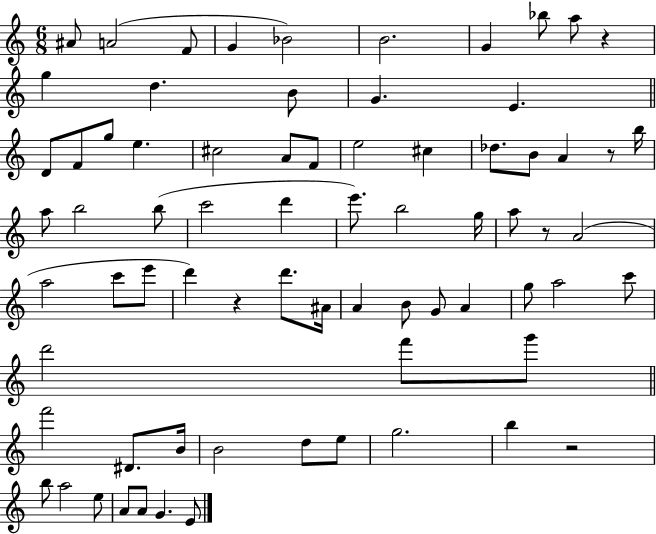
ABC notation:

X:1
T:
M:6/8
L:1/8
K:C
^A (=A4 F | G2 _B4) | B6 | G2 _b a z2 |
g2 d3 B | G3 E3 ||
K:Am
D F g e3 | ^c4 A F | e4 ^c2 | _d3/2 B A2 z b/2 |
a b4 (b | c'4 d'2 | e'3/2) b4 g/2 | a z (A4 |
a4 c' e' | d'2) z2 d'3/2 ^A/2 | A2 B G A2 | g a4 c' |
d'4 f' g' ||
K:C
f'4 ^D3/2 B/2 | B4 d e | g6 | b2 z4 |
b a4 e | A A G3 E |]